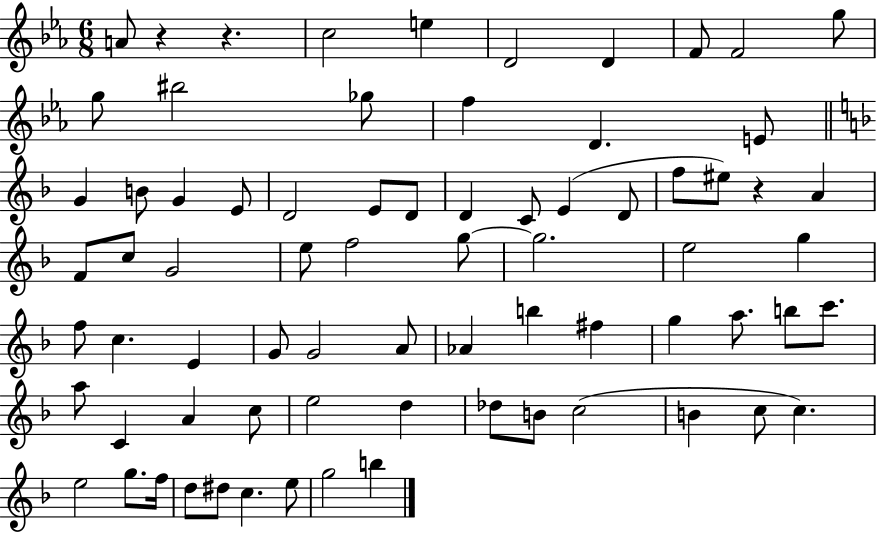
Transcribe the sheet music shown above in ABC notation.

X:1
T:
M:6/8
L:1/8
K:Eb
=A z2 z3 | c4 =e2 | D4 D2 | F F4 g |
g ^b4 _g | f2 D3 =E ||
K:Dm
G2 =B G2 E | D4 E D | D2 C (E2 D | f ^e) z2 A2 |
F c G4 | e f4 g- | g6 | e4 g2 |
f c3 E2 | G G4 A | _A2 =b2 ^f2 | g2 a3/2 =b c'3/2 |
a C2 A2 c | e4 d2 | _d =B (c4 | =B2 c c3) |
e4 g3/2 f/2 | d ^d c3 e | g4 =b2 |]